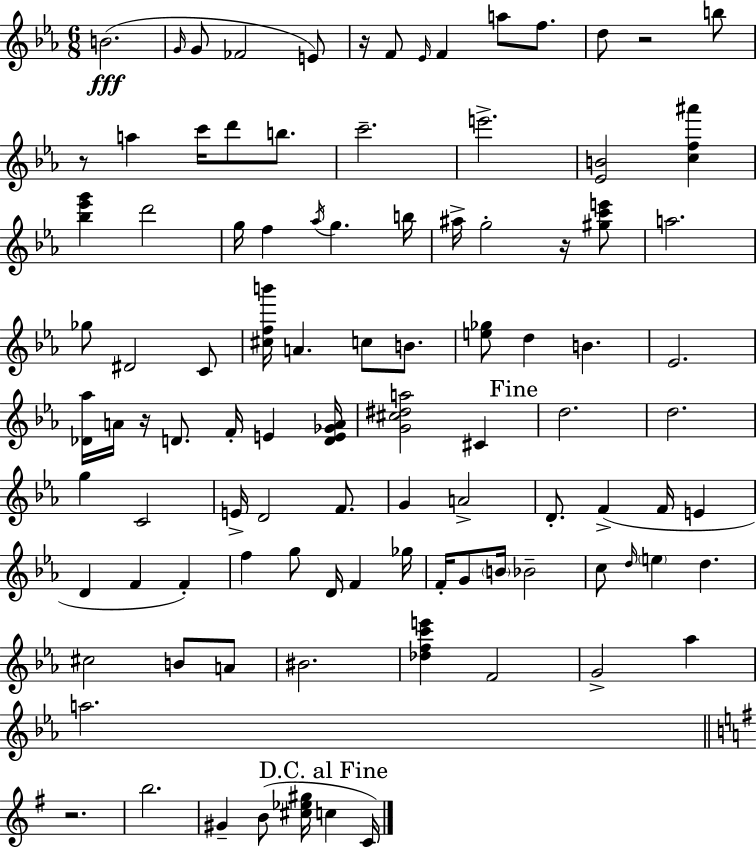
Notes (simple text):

B4/h. {G4/s} G4/e Fb4/h E4/e R/s F4/e {Eb4/s} F4/q A5/e F5/e. D5/e R/h B5/e R/e A5/q C6/s D6/e B5/e. C6/h. E6/h. [Eb4,B4]/h [C5,F5,A#6]/q [Bb5,Eb6,G6]/q D6/h G5/s F5/q {Ab5/s} G5/q. B5/s A#5/s G5/h R/s [G#5,C6,E6]/e A5/h. Gb5/e D#4/h C4/e [C#5,F5,B6]/s A4/q. C5/e B4/e. [E5,Gb5]/e D5/q B4/q. Eb4/h. [Db4,Ab5]/s A4/s R/s D4/e. F4/s E4/q [D4,E4,Gb4,A4]/s [G4,C#5,D#5,A5]/h C#4/q D5/h. D5/h. G5/q C4/h E4/s D4/h F4/e. G4/q A4/h D4/e. F4/q F4/s E4/q D4/q F4/q F4/q F5/q G5/e D4/s F4/q Gb5/s F4/s G4/e B4/s Bb4/h C5/e {D5/s} E5/q D5/q. C#5/h B4/e A4/e B#4/h. [Db5,F5,C6,E6]/q F4/h G4/h Ab5/q A5/h. R/h. B5/h. G#4/q B4/e [C#5,Eb5,G#5]/s C5/q C4/s